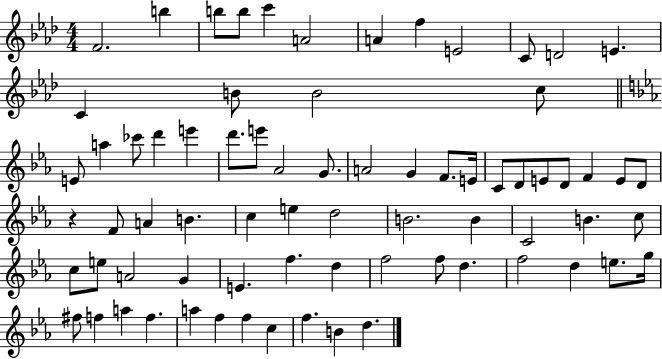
X:1
T:
M:4/4
L:1/8
K:Ab
F6 =b2 | =b =b c'2 =A4 | =A2 f2 =E4 | C =D4 =E3 |
C2 =B =B4 c ||
K:Eb
=E =a2 _c' d'2 =e'2 | d'3/2 =e' A4 G3/2 | =A4 G2 F3/2 =E/2 | C D =E D F2 =E D |
z2 F =A2 =B3 | c2 =e2 d4 | =B6 =B2 | C4 =B3 c |
c =e =A4 G2 | =E3 f3 d2 | f4 f d3 | f4 d2 =e3/2 g/2 |
^f =f2 =a2 =f3 | =a2 f2 f2 c2 | f3 =B2 d3 |]